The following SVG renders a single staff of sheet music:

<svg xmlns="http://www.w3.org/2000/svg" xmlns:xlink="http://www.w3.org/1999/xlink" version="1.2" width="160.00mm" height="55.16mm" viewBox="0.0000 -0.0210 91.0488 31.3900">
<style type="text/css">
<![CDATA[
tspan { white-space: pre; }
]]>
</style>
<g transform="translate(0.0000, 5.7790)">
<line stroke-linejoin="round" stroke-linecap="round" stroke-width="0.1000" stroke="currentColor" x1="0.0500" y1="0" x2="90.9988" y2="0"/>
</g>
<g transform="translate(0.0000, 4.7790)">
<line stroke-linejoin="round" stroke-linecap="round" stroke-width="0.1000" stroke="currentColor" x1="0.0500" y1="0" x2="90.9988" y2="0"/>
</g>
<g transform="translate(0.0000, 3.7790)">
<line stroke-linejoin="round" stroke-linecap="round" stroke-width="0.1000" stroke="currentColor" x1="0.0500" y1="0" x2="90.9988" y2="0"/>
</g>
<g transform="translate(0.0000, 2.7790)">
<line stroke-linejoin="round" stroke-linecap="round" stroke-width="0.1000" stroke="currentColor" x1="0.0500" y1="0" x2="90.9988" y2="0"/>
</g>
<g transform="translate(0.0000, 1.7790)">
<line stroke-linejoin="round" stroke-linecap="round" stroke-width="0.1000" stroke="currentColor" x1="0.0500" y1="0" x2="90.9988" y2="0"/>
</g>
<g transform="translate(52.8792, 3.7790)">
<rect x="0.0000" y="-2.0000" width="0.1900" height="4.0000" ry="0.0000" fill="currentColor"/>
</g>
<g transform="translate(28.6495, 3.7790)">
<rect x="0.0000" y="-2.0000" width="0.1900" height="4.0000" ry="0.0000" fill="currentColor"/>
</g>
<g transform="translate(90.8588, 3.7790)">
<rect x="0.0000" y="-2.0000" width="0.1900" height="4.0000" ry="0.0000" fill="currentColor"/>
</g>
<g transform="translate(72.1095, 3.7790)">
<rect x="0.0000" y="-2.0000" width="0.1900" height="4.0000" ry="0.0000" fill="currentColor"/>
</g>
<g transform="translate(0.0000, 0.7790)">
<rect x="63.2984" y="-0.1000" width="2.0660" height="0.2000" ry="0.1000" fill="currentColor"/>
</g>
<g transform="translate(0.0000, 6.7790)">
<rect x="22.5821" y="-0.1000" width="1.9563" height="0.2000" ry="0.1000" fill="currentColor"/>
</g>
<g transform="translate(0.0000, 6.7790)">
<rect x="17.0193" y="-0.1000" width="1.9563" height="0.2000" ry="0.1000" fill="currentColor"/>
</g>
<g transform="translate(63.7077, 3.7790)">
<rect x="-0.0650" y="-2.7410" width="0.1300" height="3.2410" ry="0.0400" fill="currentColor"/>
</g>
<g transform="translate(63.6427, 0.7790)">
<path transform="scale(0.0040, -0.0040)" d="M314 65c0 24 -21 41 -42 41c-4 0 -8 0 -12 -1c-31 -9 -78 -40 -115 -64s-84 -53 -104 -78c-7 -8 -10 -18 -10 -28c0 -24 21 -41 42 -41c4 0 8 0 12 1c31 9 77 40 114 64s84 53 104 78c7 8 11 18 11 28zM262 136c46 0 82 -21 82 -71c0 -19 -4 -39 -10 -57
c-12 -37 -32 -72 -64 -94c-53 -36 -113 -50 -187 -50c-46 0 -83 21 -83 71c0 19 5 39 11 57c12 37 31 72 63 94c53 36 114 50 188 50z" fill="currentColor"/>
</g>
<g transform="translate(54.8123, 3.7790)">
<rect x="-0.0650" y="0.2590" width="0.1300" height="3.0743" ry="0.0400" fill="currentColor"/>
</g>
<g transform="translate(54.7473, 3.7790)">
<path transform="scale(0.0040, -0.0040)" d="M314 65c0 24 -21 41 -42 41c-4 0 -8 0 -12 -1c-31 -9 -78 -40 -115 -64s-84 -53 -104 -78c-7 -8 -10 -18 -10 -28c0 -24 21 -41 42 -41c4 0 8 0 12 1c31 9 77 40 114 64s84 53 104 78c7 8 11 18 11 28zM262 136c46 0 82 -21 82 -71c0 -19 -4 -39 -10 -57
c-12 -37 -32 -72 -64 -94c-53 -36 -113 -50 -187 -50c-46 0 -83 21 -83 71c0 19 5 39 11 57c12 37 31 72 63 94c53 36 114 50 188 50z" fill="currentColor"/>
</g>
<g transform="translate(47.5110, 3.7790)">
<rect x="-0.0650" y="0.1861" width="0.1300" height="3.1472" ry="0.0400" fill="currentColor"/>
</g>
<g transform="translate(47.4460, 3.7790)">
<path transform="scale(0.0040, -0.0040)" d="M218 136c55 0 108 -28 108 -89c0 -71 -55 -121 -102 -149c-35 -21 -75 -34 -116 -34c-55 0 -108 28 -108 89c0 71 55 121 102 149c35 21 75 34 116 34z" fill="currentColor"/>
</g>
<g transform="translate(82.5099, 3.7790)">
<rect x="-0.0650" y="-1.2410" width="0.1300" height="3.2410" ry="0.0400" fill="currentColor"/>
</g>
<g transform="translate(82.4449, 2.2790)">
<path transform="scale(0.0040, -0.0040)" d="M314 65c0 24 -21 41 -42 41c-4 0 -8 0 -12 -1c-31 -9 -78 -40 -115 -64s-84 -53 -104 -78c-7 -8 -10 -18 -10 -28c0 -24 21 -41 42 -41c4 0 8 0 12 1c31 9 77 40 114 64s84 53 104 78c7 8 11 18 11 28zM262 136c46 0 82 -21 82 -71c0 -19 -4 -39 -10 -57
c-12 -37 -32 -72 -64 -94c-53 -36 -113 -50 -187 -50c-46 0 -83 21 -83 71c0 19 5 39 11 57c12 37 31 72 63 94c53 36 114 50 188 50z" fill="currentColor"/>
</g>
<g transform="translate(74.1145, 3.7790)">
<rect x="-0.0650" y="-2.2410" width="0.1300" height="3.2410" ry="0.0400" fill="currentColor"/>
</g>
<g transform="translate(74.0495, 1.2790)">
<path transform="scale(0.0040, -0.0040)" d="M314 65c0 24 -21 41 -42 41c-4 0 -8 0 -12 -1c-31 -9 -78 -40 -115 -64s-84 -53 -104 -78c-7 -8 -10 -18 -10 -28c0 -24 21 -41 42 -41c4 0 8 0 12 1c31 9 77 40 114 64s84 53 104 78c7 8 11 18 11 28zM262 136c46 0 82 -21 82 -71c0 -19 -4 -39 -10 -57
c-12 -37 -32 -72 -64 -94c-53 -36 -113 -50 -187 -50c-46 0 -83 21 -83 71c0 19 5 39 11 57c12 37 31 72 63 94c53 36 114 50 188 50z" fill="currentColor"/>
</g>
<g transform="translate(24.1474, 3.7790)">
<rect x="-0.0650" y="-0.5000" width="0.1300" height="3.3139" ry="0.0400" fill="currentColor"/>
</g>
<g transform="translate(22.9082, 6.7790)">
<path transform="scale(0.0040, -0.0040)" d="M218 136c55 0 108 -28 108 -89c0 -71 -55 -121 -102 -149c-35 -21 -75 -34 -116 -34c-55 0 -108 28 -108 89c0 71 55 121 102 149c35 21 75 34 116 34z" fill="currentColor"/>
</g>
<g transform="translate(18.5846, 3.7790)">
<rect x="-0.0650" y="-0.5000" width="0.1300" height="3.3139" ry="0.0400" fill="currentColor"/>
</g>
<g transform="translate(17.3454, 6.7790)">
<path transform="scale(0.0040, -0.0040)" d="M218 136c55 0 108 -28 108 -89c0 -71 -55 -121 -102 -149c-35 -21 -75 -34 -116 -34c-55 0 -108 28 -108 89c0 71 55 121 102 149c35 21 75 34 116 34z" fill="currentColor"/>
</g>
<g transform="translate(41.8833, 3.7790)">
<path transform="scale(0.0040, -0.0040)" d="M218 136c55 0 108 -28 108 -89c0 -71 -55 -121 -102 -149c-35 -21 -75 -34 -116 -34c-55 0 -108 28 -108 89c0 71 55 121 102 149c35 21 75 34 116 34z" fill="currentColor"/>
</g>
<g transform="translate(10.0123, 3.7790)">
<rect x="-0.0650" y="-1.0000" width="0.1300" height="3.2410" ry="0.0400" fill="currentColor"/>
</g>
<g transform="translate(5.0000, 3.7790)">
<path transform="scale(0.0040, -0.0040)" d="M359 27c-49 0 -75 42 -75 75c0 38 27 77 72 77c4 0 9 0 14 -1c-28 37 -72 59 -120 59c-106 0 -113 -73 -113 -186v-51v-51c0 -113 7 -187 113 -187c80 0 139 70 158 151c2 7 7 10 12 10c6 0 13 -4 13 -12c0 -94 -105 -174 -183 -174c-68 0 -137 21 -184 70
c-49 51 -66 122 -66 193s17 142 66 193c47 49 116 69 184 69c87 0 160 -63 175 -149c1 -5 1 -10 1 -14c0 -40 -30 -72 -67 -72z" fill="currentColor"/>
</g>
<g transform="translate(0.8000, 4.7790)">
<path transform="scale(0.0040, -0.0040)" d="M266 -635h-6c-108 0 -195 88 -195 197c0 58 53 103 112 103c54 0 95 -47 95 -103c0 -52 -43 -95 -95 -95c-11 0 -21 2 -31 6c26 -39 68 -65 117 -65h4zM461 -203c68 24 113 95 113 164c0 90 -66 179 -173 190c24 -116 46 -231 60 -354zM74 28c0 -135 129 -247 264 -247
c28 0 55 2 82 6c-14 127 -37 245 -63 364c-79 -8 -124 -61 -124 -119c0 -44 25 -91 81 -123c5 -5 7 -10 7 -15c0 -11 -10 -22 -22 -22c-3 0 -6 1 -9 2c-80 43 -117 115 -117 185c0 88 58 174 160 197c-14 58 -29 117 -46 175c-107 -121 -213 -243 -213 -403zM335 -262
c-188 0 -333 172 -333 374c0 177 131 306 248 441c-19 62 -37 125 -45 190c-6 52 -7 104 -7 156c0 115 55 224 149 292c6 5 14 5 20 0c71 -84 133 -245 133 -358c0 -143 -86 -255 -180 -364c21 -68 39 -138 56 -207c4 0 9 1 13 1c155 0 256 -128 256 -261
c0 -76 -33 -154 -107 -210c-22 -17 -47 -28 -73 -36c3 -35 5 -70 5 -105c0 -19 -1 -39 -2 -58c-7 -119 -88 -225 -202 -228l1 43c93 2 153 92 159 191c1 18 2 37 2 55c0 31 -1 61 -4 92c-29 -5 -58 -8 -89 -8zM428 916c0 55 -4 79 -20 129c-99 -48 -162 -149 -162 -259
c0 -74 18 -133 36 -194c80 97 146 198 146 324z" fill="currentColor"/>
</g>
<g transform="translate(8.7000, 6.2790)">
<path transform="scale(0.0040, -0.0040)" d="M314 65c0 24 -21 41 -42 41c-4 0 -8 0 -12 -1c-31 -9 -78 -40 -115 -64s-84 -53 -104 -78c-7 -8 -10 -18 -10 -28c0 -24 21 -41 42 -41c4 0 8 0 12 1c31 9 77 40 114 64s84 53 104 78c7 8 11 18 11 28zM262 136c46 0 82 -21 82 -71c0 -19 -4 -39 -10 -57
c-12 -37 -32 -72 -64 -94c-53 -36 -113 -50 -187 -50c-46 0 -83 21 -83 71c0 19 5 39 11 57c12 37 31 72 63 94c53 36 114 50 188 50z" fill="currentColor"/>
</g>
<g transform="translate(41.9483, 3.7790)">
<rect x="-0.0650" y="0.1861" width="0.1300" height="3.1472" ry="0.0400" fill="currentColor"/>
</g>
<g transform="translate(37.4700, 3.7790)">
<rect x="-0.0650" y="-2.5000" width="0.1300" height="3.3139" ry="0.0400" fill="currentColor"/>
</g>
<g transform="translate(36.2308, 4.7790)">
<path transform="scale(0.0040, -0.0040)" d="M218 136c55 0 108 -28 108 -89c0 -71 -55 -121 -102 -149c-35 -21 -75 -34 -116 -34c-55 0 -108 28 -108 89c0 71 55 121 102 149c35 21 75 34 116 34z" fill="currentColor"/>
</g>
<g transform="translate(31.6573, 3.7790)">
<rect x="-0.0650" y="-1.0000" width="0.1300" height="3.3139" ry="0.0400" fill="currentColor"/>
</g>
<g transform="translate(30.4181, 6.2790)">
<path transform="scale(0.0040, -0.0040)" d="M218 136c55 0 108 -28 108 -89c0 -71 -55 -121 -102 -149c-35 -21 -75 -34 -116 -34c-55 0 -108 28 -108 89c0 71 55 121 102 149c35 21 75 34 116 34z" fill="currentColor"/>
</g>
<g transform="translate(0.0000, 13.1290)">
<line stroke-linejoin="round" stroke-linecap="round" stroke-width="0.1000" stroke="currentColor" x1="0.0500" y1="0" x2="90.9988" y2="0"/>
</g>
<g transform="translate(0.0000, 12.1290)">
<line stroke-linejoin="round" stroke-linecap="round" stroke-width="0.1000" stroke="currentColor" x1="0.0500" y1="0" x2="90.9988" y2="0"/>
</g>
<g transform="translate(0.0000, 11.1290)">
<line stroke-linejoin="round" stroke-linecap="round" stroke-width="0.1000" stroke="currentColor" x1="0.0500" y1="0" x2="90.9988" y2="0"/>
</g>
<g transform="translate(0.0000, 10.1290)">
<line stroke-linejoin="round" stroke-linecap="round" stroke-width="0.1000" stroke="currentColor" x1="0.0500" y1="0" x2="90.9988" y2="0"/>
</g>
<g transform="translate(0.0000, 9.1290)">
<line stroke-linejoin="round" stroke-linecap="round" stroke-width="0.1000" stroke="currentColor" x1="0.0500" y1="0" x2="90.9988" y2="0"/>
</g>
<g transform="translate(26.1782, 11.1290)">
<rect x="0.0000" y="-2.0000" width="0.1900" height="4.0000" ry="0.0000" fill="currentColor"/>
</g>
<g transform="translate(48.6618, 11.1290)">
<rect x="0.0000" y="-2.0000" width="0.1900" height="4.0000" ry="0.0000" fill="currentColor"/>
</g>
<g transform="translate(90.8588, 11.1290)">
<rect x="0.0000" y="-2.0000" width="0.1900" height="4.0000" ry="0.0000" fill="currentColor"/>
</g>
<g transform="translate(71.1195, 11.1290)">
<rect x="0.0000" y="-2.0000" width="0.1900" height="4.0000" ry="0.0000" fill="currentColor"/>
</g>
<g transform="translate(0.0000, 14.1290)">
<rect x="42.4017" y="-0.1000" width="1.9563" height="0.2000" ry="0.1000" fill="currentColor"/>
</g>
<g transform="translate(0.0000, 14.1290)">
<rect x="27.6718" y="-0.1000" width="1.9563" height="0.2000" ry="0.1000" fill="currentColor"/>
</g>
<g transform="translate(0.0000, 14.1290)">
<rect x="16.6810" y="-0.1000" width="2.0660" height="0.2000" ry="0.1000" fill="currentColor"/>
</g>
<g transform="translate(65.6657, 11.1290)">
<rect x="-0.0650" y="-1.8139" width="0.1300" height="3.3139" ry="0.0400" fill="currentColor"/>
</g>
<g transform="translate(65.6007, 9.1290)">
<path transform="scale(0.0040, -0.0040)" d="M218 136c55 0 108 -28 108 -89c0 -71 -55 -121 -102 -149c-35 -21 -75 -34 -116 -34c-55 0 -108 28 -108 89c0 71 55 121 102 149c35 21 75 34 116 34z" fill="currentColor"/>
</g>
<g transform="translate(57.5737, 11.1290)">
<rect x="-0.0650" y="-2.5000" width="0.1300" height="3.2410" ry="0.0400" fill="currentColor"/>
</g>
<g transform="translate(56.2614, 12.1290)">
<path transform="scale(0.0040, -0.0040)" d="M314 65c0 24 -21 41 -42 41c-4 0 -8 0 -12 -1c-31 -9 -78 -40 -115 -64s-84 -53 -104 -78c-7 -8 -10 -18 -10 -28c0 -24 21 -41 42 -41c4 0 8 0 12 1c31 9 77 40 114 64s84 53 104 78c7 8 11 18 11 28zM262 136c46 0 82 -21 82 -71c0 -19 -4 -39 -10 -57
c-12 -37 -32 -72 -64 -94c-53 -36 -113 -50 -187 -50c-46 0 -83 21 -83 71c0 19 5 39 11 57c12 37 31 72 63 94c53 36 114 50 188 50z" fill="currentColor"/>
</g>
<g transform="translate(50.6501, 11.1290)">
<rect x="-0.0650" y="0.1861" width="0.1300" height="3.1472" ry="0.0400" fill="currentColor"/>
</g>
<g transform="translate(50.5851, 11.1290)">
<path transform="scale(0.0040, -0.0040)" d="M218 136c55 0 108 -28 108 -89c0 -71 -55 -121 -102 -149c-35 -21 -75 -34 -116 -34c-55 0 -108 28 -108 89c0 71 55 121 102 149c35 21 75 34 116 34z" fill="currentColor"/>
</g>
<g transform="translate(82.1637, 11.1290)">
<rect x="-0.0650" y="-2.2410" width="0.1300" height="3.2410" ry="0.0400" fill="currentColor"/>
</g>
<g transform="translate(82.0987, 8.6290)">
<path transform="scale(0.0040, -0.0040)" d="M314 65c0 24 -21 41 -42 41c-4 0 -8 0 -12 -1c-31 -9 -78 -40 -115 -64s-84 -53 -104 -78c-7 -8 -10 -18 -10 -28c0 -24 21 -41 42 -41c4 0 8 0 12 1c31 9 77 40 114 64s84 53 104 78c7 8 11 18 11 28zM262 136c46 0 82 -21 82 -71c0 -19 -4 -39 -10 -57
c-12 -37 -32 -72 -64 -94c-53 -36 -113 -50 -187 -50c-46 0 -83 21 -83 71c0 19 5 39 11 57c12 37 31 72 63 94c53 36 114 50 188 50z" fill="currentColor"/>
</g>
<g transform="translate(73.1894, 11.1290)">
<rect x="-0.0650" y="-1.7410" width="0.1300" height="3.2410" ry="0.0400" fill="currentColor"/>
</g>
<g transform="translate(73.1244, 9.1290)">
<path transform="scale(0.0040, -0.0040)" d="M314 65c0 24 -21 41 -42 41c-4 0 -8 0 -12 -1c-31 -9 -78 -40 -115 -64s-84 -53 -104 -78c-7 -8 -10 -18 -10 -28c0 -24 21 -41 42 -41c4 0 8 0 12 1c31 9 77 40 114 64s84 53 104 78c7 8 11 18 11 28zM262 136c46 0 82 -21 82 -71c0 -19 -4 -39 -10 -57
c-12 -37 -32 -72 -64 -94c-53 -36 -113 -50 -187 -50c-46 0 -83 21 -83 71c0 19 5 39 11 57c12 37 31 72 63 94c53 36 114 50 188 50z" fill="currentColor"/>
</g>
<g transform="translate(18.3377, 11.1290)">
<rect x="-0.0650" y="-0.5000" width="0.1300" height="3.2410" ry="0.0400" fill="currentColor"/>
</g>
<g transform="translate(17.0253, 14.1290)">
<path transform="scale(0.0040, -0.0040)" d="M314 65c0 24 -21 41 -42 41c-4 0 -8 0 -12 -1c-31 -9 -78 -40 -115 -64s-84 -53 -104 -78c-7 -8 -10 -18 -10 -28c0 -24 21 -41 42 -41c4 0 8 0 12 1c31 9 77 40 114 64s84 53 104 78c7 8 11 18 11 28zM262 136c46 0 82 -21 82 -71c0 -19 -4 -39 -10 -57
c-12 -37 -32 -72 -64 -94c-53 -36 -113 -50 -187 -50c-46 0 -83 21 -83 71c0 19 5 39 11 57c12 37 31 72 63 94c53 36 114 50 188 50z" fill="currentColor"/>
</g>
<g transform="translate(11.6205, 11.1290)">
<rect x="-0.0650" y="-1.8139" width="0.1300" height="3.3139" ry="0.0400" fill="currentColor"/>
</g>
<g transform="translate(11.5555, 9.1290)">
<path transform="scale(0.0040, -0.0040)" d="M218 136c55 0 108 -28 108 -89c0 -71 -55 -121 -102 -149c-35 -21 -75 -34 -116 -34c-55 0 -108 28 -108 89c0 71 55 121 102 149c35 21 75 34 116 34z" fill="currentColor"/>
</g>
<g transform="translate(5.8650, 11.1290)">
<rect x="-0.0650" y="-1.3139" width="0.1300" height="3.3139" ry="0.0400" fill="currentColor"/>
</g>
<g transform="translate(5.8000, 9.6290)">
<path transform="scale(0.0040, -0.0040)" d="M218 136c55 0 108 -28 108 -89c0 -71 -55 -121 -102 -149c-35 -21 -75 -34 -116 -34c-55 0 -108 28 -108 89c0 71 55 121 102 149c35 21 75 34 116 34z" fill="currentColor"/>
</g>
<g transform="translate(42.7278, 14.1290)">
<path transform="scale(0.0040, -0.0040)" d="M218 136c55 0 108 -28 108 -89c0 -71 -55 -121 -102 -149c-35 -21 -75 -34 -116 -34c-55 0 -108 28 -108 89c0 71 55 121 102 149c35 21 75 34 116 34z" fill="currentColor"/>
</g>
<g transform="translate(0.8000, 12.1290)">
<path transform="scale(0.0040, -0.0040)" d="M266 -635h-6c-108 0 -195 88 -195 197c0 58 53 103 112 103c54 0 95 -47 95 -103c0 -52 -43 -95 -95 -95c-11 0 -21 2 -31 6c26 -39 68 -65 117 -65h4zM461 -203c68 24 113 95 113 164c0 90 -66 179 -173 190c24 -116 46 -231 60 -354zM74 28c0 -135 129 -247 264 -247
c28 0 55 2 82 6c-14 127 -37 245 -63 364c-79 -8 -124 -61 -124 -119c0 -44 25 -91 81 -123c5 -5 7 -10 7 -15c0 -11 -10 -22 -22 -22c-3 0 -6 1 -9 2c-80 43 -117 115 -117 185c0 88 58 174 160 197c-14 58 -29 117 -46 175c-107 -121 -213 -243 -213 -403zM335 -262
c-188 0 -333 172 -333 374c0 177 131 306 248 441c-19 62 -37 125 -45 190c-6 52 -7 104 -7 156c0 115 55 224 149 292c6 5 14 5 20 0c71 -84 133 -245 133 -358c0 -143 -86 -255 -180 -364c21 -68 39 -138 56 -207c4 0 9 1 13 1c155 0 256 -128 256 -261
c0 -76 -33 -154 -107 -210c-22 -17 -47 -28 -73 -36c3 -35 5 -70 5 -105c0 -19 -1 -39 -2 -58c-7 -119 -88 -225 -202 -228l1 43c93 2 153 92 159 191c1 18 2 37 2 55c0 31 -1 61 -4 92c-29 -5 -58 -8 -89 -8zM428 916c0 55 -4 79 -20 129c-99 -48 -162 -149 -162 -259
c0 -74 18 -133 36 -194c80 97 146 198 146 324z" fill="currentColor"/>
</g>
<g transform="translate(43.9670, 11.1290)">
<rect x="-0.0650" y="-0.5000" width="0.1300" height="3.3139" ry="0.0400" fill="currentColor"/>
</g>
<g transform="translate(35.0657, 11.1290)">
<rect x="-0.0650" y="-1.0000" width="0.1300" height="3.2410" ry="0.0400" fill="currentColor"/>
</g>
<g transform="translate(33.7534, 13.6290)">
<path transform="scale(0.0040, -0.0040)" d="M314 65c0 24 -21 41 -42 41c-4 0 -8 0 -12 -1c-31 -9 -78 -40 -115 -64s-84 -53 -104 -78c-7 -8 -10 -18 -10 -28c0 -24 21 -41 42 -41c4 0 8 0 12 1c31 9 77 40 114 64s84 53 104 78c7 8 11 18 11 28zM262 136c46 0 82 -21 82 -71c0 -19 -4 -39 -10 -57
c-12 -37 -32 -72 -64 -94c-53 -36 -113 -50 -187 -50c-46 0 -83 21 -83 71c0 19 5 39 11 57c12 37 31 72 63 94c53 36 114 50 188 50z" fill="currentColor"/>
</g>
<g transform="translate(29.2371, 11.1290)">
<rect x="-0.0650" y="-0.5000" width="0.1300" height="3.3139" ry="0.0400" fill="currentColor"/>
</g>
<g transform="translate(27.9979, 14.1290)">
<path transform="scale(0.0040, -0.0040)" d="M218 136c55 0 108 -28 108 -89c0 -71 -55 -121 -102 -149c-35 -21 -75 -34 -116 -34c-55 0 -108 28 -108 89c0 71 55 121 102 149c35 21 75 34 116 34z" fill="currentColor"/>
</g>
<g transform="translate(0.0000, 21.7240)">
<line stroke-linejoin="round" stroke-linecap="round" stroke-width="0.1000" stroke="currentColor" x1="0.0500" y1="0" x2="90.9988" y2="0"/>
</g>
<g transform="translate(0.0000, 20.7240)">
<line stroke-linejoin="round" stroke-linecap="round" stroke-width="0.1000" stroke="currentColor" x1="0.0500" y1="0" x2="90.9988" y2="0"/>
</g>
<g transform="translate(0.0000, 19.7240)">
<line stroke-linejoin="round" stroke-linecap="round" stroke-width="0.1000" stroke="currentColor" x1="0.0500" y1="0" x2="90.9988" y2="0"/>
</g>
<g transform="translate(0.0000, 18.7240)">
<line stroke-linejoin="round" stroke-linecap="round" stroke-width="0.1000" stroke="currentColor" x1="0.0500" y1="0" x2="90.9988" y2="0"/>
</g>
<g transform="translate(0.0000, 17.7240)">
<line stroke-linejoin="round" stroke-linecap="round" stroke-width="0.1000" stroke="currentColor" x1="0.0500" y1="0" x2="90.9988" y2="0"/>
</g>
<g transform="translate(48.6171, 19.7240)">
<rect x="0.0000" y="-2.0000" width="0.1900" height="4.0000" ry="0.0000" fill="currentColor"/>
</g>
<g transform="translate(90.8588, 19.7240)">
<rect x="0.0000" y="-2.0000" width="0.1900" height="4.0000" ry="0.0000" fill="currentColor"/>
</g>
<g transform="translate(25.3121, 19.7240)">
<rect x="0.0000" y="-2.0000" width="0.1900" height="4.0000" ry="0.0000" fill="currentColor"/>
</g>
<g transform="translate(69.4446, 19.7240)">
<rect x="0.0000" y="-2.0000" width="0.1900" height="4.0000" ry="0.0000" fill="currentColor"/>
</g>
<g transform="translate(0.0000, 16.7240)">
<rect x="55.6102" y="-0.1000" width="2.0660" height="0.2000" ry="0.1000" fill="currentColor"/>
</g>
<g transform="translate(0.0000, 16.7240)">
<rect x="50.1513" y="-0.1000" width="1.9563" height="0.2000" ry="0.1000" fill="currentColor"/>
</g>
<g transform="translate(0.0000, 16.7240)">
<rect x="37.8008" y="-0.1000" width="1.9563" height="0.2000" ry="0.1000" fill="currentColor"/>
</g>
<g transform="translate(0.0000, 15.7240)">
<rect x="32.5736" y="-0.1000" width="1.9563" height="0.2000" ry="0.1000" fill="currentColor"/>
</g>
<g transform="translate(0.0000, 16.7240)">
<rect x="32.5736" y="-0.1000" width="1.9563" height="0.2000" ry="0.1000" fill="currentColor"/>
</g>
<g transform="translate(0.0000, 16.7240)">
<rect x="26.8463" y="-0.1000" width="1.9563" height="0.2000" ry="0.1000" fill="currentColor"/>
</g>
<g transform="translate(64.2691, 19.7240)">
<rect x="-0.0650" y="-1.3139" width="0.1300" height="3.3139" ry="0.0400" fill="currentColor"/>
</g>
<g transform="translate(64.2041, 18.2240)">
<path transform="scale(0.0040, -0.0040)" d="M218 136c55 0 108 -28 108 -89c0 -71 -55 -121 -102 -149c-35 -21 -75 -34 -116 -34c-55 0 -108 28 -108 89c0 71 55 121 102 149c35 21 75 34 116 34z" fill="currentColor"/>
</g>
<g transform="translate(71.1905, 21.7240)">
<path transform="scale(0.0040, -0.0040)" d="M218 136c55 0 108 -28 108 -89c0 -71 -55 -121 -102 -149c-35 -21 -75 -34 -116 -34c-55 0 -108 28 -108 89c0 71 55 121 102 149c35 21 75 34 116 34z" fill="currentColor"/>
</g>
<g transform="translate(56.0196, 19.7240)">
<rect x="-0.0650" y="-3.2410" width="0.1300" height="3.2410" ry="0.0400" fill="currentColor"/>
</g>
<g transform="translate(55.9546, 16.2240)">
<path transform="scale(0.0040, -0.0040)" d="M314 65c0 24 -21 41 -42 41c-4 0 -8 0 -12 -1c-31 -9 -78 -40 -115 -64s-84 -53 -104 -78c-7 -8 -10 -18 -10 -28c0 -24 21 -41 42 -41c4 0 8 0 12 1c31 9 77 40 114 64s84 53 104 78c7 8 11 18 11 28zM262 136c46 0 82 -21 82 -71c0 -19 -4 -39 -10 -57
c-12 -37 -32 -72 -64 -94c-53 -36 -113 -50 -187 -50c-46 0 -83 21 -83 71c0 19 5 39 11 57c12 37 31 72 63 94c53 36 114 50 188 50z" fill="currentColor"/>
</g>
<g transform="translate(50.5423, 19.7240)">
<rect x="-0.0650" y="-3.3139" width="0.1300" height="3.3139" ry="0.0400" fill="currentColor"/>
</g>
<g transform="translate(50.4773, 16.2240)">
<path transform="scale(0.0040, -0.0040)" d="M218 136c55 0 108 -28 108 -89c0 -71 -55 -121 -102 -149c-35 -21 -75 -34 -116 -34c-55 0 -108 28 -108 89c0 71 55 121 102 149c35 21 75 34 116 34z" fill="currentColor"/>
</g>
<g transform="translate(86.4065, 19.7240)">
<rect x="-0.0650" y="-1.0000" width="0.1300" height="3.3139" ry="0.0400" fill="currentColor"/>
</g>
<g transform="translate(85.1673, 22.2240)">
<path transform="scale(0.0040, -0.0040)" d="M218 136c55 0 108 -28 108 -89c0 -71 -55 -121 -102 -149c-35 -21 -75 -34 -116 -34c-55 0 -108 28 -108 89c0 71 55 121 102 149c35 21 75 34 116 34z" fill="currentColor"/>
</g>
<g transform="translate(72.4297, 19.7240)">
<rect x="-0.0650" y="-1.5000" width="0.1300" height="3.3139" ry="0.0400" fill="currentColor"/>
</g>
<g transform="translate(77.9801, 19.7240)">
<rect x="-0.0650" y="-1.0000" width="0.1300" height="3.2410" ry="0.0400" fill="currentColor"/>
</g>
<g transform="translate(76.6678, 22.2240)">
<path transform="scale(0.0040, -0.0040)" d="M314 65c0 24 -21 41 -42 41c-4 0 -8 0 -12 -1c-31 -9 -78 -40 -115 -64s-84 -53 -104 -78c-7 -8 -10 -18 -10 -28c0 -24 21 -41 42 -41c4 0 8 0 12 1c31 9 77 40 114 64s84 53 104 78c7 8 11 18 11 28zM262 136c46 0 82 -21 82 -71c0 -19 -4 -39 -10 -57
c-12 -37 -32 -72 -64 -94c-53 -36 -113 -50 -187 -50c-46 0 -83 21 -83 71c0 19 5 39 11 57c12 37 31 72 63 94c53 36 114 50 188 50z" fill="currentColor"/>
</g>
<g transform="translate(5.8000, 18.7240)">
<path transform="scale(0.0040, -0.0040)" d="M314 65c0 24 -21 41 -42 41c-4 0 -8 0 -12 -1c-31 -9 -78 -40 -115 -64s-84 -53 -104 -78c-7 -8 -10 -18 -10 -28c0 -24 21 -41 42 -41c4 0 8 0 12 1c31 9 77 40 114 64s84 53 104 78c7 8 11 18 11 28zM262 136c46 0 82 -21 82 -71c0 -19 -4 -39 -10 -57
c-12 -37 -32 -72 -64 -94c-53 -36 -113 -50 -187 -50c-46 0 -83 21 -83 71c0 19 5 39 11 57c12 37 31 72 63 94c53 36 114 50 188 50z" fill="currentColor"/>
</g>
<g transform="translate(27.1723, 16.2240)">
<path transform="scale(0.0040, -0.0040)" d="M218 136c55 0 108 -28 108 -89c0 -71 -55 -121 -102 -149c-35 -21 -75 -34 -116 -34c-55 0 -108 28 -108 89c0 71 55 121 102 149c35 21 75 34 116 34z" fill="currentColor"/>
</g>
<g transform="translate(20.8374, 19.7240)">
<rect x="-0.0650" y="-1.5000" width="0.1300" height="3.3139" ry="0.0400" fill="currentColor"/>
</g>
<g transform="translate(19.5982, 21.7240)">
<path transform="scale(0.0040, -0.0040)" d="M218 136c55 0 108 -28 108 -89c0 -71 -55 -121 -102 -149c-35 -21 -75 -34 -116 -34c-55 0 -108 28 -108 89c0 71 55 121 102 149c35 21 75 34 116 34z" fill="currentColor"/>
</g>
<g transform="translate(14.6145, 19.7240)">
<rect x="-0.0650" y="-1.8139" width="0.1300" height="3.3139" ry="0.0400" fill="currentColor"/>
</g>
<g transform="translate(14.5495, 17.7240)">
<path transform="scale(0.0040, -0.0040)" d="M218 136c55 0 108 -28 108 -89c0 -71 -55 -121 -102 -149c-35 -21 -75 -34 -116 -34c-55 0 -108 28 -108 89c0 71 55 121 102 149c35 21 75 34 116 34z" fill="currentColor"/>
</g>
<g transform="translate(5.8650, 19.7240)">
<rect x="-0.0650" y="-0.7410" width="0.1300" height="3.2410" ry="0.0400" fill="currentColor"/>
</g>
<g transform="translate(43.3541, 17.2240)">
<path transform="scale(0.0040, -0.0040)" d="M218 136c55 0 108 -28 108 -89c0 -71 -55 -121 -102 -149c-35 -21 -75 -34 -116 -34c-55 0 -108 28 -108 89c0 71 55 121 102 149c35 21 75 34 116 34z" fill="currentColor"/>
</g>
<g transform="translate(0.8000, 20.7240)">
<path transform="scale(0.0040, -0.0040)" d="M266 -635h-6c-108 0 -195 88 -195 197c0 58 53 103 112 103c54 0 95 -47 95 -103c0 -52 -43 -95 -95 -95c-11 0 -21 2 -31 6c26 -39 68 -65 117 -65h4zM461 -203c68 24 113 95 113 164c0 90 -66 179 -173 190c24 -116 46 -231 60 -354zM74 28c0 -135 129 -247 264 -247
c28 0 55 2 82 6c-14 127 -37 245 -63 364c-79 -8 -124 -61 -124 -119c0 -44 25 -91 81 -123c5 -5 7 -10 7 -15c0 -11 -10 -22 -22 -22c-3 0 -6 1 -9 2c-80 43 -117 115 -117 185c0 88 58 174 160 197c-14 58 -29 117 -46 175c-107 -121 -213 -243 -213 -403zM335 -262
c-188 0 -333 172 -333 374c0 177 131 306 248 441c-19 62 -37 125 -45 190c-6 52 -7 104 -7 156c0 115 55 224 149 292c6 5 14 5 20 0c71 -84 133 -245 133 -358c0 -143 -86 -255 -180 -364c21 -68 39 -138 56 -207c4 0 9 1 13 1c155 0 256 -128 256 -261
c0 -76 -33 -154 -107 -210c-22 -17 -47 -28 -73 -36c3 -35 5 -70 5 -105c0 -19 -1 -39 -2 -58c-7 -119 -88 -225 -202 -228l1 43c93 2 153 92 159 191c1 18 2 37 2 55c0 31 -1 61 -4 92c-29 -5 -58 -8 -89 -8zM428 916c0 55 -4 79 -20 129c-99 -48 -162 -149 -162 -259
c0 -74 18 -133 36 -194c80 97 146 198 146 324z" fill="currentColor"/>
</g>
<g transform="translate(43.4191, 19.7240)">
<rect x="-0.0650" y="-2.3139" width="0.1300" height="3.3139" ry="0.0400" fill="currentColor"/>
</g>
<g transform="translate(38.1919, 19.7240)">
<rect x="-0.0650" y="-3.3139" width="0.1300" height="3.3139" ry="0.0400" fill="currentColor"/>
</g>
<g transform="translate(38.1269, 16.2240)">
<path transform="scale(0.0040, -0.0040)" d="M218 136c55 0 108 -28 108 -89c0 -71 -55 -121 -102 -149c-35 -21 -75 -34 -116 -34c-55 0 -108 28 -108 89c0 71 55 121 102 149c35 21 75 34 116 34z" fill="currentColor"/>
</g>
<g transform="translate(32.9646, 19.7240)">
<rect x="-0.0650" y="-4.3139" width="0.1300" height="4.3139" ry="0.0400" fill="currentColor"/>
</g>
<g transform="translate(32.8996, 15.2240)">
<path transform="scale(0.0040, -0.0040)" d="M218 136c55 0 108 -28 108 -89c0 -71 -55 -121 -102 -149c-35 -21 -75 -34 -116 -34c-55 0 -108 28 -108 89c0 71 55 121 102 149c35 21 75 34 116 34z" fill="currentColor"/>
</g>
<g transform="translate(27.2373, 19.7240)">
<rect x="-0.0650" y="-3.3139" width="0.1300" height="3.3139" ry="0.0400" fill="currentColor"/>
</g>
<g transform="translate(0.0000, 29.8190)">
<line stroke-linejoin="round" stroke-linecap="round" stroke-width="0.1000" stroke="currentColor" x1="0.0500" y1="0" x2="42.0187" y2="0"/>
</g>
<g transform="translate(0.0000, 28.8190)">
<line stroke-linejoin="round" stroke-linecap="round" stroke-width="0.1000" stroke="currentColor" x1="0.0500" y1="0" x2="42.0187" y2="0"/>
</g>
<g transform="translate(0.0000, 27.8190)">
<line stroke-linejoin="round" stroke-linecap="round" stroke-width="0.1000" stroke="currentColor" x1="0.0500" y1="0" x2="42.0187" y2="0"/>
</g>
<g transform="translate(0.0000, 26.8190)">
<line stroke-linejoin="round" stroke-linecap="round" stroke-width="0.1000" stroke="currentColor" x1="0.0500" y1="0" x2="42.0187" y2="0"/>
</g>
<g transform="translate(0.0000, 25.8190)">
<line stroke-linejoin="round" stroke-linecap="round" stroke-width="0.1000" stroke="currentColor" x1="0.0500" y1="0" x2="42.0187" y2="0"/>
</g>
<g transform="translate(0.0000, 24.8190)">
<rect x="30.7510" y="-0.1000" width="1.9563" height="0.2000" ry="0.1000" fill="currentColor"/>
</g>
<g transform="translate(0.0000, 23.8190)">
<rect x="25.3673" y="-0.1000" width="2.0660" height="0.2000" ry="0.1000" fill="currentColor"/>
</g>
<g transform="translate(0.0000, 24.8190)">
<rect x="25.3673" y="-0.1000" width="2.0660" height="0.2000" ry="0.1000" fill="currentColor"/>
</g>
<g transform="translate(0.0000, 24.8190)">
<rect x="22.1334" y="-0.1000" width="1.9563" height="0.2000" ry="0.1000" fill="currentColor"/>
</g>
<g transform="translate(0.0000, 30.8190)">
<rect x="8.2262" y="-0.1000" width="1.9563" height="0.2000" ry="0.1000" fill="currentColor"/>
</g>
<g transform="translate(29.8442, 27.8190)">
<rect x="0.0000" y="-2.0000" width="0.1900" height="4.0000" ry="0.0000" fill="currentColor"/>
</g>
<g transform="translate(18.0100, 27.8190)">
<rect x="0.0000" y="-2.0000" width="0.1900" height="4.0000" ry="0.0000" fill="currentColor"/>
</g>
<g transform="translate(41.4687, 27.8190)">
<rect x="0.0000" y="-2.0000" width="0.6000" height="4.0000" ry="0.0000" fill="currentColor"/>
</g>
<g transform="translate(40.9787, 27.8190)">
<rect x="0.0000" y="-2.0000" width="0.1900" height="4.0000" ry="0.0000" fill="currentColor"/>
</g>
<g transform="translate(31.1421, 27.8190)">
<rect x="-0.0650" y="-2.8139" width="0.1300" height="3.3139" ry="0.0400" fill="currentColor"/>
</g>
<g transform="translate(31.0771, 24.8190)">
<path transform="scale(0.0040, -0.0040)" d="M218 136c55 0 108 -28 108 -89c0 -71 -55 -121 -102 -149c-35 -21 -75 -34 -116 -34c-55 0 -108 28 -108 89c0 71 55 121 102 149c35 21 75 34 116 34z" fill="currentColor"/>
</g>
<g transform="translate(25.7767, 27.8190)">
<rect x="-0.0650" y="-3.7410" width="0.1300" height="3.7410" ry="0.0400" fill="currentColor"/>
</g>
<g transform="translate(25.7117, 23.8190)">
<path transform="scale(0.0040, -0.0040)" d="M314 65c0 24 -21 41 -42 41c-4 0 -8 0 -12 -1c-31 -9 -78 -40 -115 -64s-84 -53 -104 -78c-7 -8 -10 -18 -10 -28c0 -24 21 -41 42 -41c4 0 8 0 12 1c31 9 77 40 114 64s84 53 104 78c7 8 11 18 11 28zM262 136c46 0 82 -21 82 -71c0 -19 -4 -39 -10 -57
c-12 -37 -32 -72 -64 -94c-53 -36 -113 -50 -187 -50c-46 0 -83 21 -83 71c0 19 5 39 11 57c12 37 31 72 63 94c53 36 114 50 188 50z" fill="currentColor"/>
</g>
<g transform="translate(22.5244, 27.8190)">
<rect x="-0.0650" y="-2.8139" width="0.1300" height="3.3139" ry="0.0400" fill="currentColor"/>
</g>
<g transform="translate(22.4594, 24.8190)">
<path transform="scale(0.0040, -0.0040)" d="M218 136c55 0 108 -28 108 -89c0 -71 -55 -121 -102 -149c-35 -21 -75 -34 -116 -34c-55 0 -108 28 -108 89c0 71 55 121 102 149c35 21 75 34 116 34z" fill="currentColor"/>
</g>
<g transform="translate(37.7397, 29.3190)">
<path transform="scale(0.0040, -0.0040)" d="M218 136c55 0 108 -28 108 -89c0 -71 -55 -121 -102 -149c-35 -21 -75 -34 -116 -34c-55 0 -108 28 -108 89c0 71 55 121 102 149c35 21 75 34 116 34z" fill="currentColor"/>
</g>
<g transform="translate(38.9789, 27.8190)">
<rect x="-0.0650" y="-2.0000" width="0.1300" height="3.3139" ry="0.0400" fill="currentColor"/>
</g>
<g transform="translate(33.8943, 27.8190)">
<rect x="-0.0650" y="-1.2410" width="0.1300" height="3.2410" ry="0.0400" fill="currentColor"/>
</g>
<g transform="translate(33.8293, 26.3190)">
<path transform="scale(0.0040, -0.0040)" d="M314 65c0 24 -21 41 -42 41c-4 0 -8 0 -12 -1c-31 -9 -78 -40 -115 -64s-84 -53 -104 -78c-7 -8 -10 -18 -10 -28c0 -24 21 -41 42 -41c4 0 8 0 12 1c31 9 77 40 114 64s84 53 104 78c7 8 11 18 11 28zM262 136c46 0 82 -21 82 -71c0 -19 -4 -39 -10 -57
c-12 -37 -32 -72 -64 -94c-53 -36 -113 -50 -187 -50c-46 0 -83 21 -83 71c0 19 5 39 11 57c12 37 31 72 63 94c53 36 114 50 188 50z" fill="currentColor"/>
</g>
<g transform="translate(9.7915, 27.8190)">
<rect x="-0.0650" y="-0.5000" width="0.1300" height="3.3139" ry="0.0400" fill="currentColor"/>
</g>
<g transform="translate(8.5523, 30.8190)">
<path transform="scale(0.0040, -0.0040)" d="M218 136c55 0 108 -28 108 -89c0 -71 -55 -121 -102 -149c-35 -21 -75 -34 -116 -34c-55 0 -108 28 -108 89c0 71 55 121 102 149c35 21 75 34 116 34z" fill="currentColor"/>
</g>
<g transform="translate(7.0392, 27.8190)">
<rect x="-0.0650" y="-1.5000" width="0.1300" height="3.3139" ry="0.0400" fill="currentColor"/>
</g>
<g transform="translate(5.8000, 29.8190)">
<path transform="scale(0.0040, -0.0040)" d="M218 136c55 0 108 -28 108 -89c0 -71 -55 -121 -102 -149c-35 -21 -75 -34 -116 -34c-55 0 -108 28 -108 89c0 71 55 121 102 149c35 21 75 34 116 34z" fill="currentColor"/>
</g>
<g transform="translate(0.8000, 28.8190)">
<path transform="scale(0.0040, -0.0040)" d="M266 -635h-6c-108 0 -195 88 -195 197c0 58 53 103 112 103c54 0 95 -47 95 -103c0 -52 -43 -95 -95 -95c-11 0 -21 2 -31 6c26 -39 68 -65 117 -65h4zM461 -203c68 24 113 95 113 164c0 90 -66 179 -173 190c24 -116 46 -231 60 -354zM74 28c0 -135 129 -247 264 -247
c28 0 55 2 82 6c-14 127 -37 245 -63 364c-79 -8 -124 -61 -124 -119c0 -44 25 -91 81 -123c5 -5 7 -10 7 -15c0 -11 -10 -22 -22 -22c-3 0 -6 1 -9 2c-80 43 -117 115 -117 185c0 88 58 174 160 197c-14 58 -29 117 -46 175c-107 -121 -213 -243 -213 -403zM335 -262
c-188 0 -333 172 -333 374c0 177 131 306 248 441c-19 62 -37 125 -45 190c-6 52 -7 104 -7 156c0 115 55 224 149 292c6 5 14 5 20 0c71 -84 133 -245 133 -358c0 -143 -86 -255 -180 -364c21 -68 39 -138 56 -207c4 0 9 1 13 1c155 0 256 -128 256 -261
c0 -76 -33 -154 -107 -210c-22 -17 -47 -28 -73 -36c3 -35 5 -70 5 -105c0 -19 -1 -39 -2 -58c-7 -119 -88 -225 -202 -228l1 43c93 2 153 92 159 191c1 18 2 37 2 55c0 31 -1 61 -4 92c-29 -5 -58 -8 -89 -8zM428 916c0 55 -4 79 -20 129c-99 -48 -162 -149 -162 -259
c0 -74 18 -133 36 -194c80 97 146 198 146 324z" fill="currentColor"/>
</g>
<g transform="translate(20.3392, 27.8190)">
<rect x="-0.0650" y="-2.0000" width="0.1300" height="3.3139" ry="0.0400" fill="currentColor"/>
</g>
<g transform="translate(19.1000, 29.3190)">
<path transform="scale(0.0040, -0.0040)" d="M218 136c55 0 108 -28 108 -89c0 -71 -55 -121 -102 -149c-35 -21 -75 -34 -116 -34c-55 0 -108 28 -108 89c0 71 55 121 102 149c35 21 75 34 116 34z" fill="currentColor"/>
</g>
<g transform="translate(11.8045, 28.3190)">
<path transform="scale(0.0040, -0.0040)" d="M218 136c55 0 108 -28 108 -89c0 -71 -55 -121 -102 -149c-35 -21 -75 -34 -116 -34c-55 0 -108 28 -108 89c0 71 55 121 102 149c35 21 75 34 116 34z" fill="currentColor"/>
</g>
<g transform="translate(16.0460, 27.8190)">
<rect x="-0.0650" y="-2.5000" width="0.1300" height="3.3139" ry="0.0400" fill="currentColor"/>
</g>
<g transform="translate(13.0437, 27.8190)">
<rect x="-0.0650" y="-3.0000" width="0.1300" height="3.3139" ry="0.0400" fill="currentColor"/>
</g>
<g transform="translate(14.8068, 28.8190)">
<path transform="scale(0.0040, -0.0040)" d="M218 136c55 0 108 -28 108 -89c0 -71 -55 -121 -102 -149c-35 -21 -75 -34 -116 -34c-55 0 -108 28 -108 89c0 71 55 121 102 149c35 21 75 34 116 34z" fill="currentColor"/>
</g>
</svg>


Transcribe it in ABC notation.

X:1
T:
M:C
L:1/8
K:C
D4 C2 C2 | D2 G2 B2 B2 | B4 a4 | g4 e4 |
e2 f2 C4 | C2 D4 C2 | B2 G4 f2 | f4 g4 |
d4 f2 E2 | b2 d'2 b2 g2 | b2 b4 e2 | E2 D4 D2 |
E2 C2 A2 G2 | F2 a2 c'4 | a2 e4 F2 |]